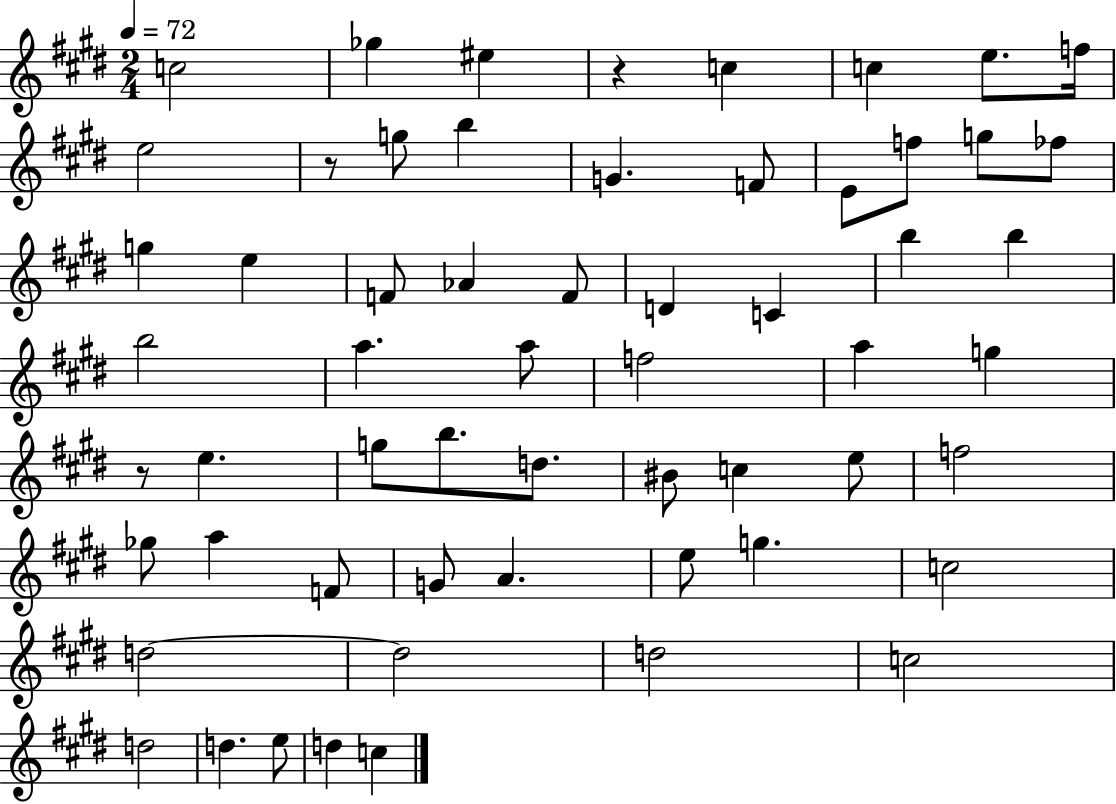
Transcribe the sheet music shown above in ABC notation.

X:1
T:
M:2/4
L:1/8
Q:1/4=72
K:E
=c4 | _g2 ^e2 | z2 =c2 | =c2 e3/2 =f/2 |
e4 | z =g b2 | =G3 =F | E =f =g _f |
=g2 e2 | =F _A2 =F | =D2 =C2 | b2 b2 |
b4 | a3 a | =f4 | a2 =g2 |
z e3 | =g b3/2 =d3/2 | ^B =c2 e | =f4 |
_g a2 =F | =G A3 | e =g3 | =c4 |
=d4- | =d4 | =d4 | =c4 |
=d4 | =d3 e | =d2 =c2 |]